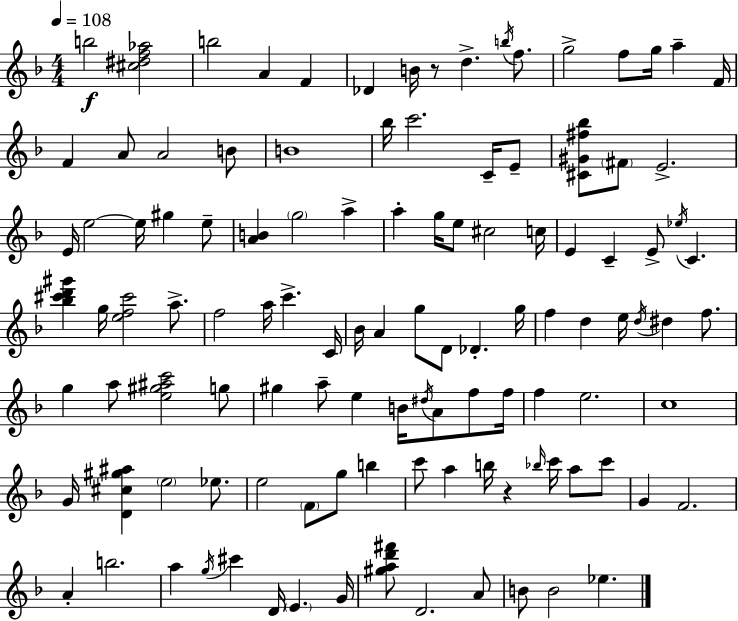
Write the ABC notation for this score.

X:1
T:
M:4/4
L:1/8
Q:1/4=108
K:F
!f!=b4 [^c^df_a]4 | =b4 A2 F2 | _D2 =B/2 z !accent!=d3 {/=b/2} f3/2 | !accent!g4 f g/2 !tenuto!a2 F/2 |
F2 A A4 =B | =B8 | b/2 c'6 !tenuto!C/2 !tenuto!E | [^C^G^fb] ^F !accent!E6 |
E/2 e4- e/2 ^g2 !tenuto!e | [A=B]2 g4 !accent!a2 | .a2 g/2 e ^c4 =c/2 | E2 !tenuto!C2 !accent!E {/_e/2} C3 |
[b^c'd'^g']2 =g/2 [ef^c']4 !accent!a3/2 | f4 a/2 !accent!c'3 C/2 | B/2 A2 g D ._D3 g/2 | f2 d2 e/2 {/d/2} ^d2 f3/2 |
g2 a [e^g^ac']4 =g | ^g2 !tenuto!a e2 =B/2 {/^d/2} A f f/2 | f2 e6 | c8 |
G/2 [D^c^g^a]2 e4 _e3/2 | e4 F g =b2 | c' a2 =b/2 z2 {_b/2} c'/2 a c' | G2 F6 |
.A2 =b6 | a2 {/g/2} ^c'2 D/2 E3 G/2 | [^gad'^f'] D6 A | =B =B4 _e3 |]